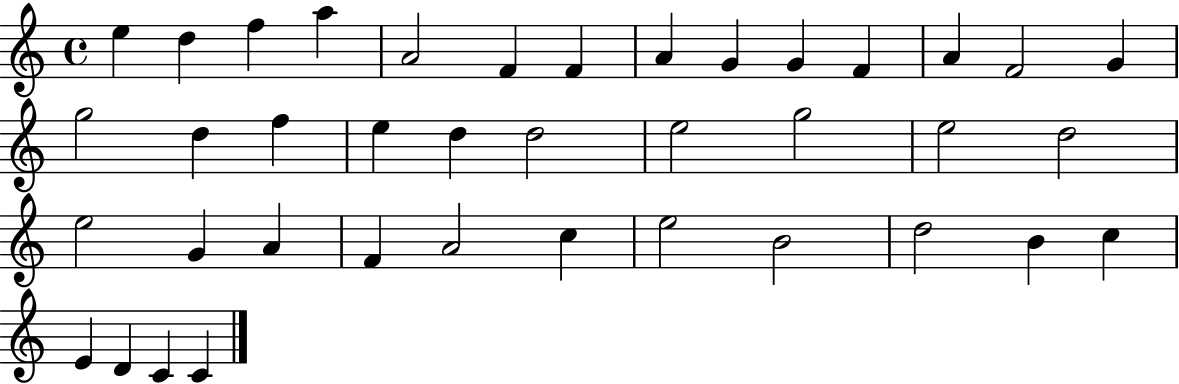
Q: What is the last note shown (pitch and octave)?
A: C4